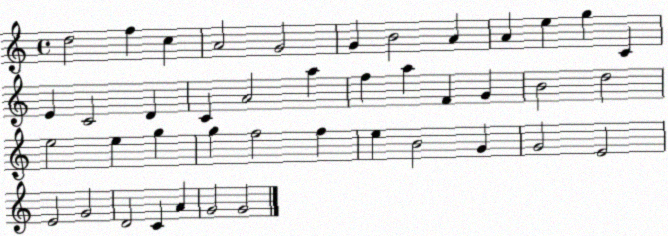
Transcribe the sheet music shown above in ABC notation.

X:1
T:
M:C
L:1/8
K:C
d4 f2 c2 | A4 G4 | G2 B4 A2 | A2 e2 g2 C2 |
E2 C4 D2 | C2 A4 a2 | f2 a2 F2 G2 | B4 d4 |
e4 e2 g2 | g2 f4 f2 | e2 B4 G2 | G4 E4 |
E4 G4 | D4 C2 A2 | G4 G4 |]